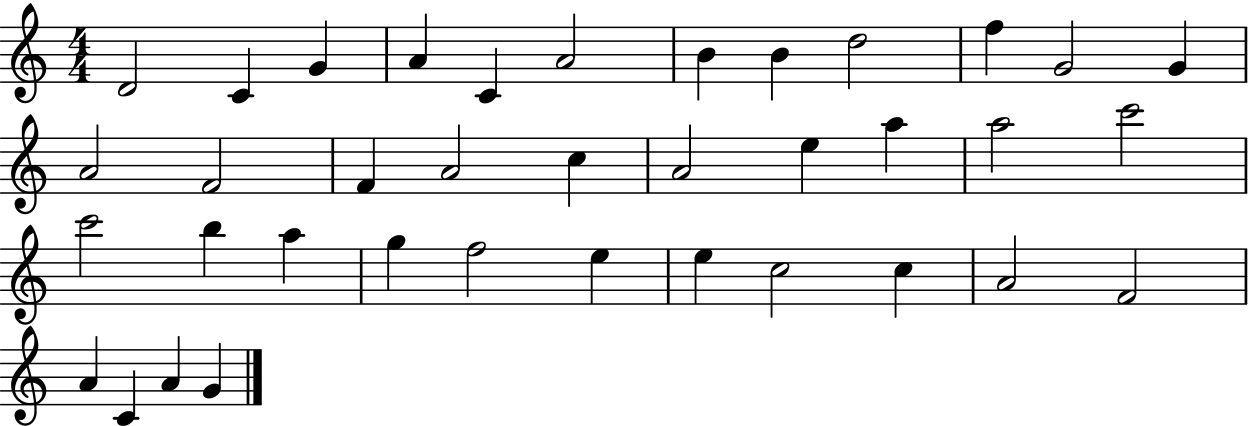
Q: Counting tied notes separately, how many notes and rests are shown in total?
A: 37